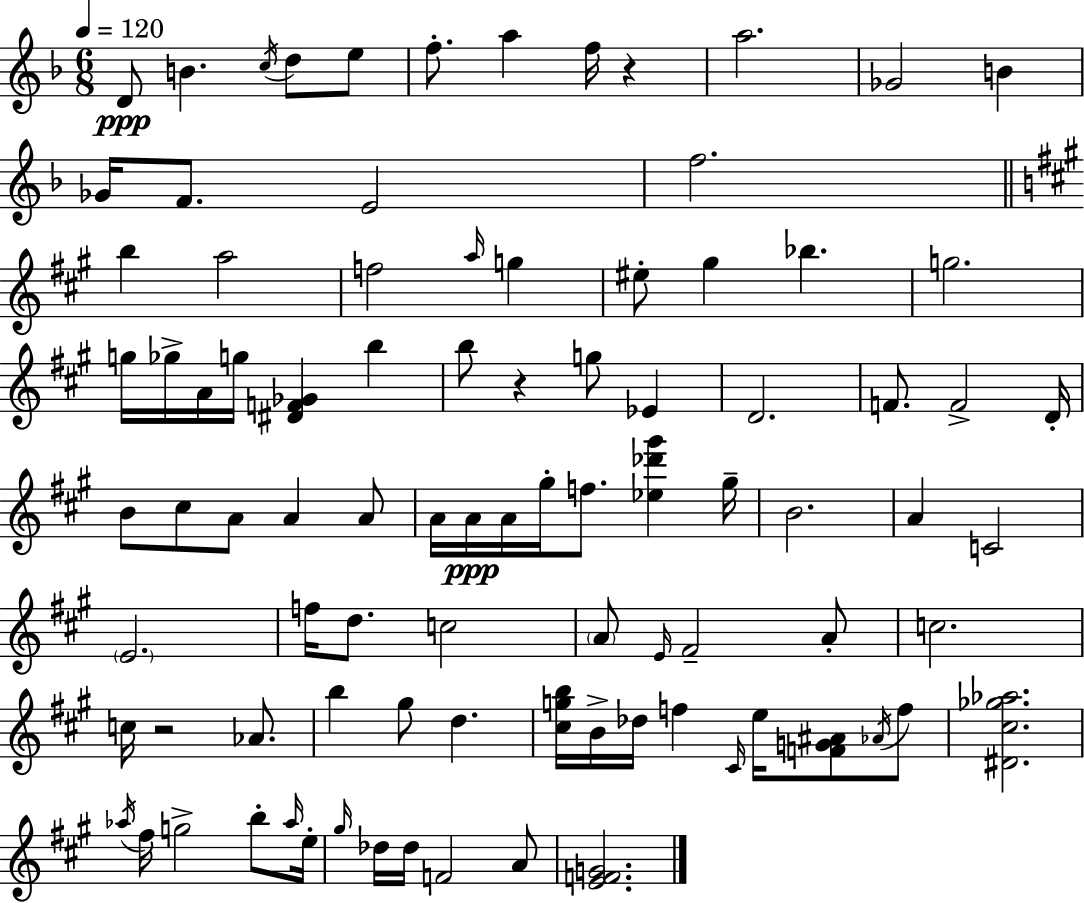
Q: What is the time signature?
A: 6/8